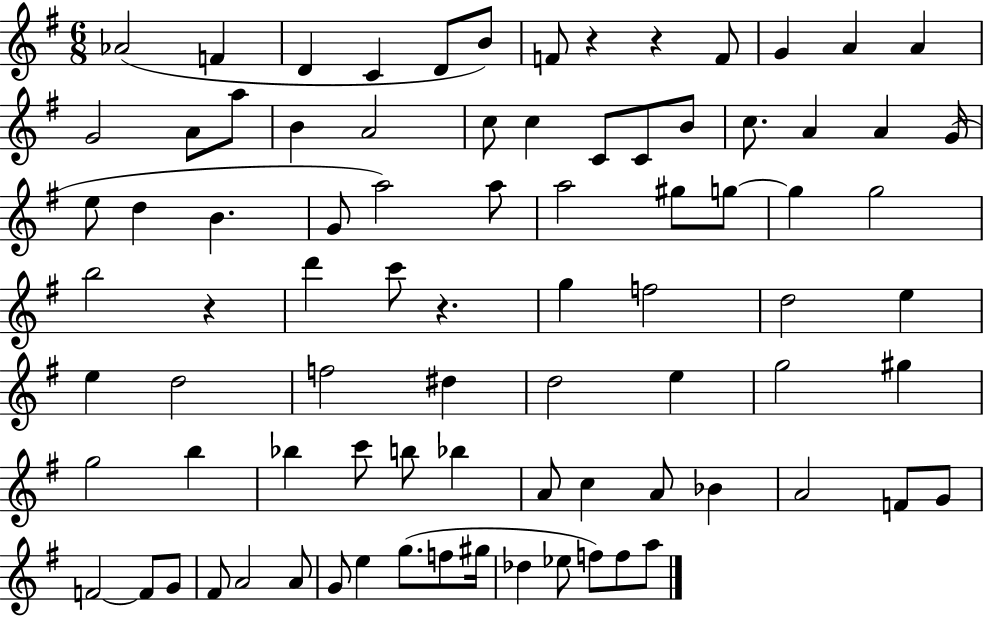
Ab4/h F4/q D4/q C4/q D4/e B4/e F4/e R/q R/q F4/e G4/q A4/q A4/q G4/h A4/e A5/e B4/q A4/h C5/e C5/q C4/e C4/e B4/e C5/e. A4/q A4/q G4/s E5/e D5/q B4/q. G4/e A5/h A5/e A5/h G#5/e G5/e G5/q G5/h B5/h R/q D6/q C6/e R/q. G5/q F5/h D5/h E5/q E5/q D5/h F5/h D#5/q D5/h E5/q G5/h G#5/q G5/h B5/q Bb5/q C6/e B5/e Bb5/q A4/e C5/q A4/e Bb4/q A4/h F4/e G4/e F4/h F4/e G4/e F#4/e A4/h A4/e G4/e E5/q G5/e. F5/e G#5/s Db5/q Eb5/e F5/e F5/e A5/e